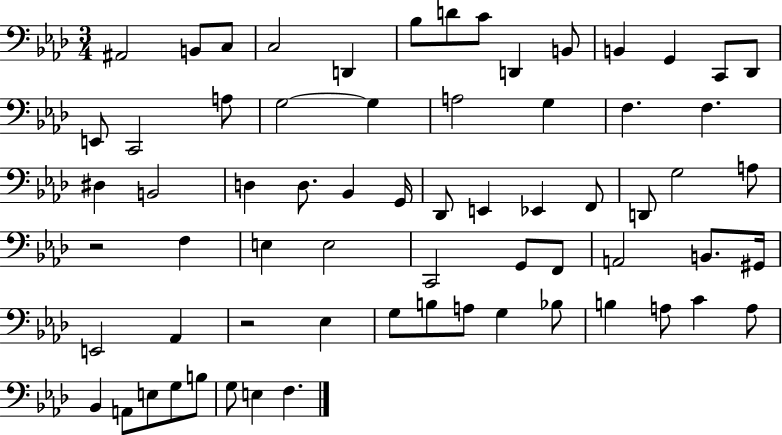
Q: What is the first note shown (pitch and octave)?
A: A#2